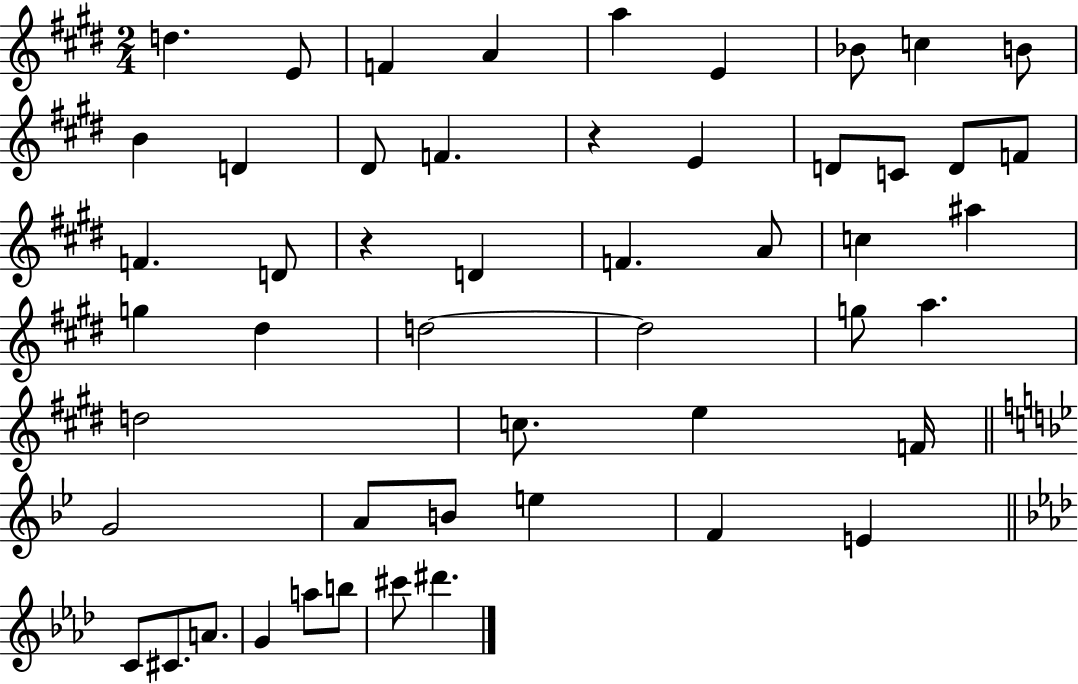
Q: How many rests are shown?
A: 2